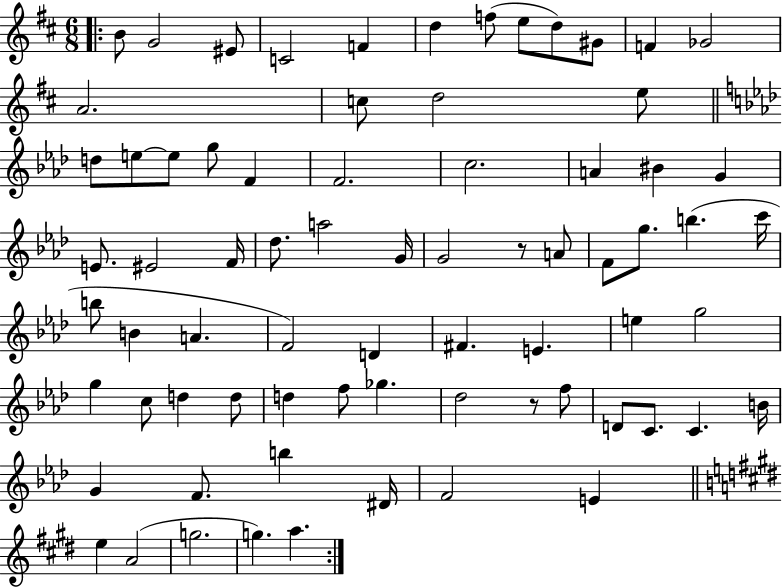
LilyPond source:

{
  \clef treble
  \numericTimeSignature
  \time 6/8
  \key d \major
  \repeat volta 2 { \bar ".|:" b'8 g'2 eis'8 | c'2 f'4 | d''4 f''8( e''8 d''8) gis'8 | f'4 ges'2 | \break a'2. | c''8 d''2 e''8 | \bar "||" \break \key f \minor d''8 e''8~ e''8 g''8 f'4 | f'2. | c''2. | a'4 bis'4 g'4 | \break e'8. eis'2 f'16 | des''8. a''2 g'16 | g'2 r8 a'8 | f'8 g''8. b''4.( c'''16 | \break b''8 b'4 a'4. | f'2) d'4 | fis'4. e'4. | e''4 g''2 | \break g''4 c''8 d''4 d''8 | d''4 f''8 ges''4. | des''2 r8 f''8 | d'8 c'8. c'4. b'16 | \break g'4 f'8. b''4 dis'16 | f'2 e'4 | \bar "||" \break \key e \major e''4 a'2( | g''2. | g''4.) a''4. | }
}